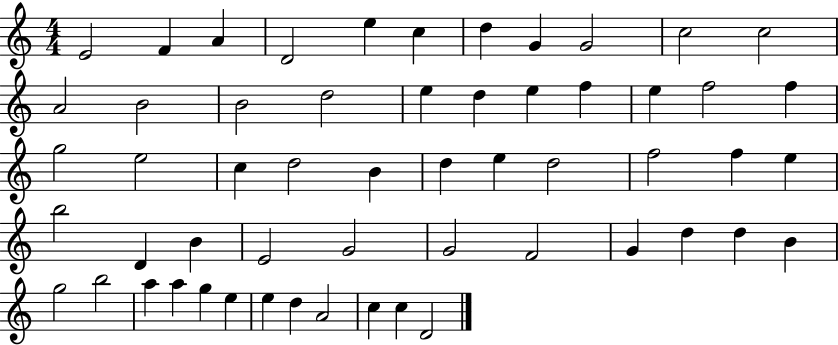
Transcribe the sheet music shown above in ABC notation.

X:1
T:
M:4/4
L:1/8
K:C
E4 F2 A2 | D4 e2 c2 | d2 G2 G4 | c4 c4 |
A4 B4 | B4 d4 | e2 d2 e2 f2 | e2 f4 f2 |
g4 e4 | c2 d4 B2 | d2 e2 d4 | f4 f2 e2 |
b4 D2 B2 | E4 G4 | G4 F4 | G2 d2 d2 B2 |
g4 b4 | a2 a2 g2 e2 | e2 d2 A4 | c2 c2 D4 |]